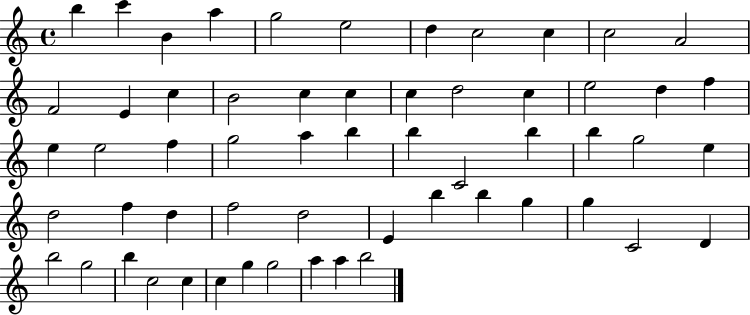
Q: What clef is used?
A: treble